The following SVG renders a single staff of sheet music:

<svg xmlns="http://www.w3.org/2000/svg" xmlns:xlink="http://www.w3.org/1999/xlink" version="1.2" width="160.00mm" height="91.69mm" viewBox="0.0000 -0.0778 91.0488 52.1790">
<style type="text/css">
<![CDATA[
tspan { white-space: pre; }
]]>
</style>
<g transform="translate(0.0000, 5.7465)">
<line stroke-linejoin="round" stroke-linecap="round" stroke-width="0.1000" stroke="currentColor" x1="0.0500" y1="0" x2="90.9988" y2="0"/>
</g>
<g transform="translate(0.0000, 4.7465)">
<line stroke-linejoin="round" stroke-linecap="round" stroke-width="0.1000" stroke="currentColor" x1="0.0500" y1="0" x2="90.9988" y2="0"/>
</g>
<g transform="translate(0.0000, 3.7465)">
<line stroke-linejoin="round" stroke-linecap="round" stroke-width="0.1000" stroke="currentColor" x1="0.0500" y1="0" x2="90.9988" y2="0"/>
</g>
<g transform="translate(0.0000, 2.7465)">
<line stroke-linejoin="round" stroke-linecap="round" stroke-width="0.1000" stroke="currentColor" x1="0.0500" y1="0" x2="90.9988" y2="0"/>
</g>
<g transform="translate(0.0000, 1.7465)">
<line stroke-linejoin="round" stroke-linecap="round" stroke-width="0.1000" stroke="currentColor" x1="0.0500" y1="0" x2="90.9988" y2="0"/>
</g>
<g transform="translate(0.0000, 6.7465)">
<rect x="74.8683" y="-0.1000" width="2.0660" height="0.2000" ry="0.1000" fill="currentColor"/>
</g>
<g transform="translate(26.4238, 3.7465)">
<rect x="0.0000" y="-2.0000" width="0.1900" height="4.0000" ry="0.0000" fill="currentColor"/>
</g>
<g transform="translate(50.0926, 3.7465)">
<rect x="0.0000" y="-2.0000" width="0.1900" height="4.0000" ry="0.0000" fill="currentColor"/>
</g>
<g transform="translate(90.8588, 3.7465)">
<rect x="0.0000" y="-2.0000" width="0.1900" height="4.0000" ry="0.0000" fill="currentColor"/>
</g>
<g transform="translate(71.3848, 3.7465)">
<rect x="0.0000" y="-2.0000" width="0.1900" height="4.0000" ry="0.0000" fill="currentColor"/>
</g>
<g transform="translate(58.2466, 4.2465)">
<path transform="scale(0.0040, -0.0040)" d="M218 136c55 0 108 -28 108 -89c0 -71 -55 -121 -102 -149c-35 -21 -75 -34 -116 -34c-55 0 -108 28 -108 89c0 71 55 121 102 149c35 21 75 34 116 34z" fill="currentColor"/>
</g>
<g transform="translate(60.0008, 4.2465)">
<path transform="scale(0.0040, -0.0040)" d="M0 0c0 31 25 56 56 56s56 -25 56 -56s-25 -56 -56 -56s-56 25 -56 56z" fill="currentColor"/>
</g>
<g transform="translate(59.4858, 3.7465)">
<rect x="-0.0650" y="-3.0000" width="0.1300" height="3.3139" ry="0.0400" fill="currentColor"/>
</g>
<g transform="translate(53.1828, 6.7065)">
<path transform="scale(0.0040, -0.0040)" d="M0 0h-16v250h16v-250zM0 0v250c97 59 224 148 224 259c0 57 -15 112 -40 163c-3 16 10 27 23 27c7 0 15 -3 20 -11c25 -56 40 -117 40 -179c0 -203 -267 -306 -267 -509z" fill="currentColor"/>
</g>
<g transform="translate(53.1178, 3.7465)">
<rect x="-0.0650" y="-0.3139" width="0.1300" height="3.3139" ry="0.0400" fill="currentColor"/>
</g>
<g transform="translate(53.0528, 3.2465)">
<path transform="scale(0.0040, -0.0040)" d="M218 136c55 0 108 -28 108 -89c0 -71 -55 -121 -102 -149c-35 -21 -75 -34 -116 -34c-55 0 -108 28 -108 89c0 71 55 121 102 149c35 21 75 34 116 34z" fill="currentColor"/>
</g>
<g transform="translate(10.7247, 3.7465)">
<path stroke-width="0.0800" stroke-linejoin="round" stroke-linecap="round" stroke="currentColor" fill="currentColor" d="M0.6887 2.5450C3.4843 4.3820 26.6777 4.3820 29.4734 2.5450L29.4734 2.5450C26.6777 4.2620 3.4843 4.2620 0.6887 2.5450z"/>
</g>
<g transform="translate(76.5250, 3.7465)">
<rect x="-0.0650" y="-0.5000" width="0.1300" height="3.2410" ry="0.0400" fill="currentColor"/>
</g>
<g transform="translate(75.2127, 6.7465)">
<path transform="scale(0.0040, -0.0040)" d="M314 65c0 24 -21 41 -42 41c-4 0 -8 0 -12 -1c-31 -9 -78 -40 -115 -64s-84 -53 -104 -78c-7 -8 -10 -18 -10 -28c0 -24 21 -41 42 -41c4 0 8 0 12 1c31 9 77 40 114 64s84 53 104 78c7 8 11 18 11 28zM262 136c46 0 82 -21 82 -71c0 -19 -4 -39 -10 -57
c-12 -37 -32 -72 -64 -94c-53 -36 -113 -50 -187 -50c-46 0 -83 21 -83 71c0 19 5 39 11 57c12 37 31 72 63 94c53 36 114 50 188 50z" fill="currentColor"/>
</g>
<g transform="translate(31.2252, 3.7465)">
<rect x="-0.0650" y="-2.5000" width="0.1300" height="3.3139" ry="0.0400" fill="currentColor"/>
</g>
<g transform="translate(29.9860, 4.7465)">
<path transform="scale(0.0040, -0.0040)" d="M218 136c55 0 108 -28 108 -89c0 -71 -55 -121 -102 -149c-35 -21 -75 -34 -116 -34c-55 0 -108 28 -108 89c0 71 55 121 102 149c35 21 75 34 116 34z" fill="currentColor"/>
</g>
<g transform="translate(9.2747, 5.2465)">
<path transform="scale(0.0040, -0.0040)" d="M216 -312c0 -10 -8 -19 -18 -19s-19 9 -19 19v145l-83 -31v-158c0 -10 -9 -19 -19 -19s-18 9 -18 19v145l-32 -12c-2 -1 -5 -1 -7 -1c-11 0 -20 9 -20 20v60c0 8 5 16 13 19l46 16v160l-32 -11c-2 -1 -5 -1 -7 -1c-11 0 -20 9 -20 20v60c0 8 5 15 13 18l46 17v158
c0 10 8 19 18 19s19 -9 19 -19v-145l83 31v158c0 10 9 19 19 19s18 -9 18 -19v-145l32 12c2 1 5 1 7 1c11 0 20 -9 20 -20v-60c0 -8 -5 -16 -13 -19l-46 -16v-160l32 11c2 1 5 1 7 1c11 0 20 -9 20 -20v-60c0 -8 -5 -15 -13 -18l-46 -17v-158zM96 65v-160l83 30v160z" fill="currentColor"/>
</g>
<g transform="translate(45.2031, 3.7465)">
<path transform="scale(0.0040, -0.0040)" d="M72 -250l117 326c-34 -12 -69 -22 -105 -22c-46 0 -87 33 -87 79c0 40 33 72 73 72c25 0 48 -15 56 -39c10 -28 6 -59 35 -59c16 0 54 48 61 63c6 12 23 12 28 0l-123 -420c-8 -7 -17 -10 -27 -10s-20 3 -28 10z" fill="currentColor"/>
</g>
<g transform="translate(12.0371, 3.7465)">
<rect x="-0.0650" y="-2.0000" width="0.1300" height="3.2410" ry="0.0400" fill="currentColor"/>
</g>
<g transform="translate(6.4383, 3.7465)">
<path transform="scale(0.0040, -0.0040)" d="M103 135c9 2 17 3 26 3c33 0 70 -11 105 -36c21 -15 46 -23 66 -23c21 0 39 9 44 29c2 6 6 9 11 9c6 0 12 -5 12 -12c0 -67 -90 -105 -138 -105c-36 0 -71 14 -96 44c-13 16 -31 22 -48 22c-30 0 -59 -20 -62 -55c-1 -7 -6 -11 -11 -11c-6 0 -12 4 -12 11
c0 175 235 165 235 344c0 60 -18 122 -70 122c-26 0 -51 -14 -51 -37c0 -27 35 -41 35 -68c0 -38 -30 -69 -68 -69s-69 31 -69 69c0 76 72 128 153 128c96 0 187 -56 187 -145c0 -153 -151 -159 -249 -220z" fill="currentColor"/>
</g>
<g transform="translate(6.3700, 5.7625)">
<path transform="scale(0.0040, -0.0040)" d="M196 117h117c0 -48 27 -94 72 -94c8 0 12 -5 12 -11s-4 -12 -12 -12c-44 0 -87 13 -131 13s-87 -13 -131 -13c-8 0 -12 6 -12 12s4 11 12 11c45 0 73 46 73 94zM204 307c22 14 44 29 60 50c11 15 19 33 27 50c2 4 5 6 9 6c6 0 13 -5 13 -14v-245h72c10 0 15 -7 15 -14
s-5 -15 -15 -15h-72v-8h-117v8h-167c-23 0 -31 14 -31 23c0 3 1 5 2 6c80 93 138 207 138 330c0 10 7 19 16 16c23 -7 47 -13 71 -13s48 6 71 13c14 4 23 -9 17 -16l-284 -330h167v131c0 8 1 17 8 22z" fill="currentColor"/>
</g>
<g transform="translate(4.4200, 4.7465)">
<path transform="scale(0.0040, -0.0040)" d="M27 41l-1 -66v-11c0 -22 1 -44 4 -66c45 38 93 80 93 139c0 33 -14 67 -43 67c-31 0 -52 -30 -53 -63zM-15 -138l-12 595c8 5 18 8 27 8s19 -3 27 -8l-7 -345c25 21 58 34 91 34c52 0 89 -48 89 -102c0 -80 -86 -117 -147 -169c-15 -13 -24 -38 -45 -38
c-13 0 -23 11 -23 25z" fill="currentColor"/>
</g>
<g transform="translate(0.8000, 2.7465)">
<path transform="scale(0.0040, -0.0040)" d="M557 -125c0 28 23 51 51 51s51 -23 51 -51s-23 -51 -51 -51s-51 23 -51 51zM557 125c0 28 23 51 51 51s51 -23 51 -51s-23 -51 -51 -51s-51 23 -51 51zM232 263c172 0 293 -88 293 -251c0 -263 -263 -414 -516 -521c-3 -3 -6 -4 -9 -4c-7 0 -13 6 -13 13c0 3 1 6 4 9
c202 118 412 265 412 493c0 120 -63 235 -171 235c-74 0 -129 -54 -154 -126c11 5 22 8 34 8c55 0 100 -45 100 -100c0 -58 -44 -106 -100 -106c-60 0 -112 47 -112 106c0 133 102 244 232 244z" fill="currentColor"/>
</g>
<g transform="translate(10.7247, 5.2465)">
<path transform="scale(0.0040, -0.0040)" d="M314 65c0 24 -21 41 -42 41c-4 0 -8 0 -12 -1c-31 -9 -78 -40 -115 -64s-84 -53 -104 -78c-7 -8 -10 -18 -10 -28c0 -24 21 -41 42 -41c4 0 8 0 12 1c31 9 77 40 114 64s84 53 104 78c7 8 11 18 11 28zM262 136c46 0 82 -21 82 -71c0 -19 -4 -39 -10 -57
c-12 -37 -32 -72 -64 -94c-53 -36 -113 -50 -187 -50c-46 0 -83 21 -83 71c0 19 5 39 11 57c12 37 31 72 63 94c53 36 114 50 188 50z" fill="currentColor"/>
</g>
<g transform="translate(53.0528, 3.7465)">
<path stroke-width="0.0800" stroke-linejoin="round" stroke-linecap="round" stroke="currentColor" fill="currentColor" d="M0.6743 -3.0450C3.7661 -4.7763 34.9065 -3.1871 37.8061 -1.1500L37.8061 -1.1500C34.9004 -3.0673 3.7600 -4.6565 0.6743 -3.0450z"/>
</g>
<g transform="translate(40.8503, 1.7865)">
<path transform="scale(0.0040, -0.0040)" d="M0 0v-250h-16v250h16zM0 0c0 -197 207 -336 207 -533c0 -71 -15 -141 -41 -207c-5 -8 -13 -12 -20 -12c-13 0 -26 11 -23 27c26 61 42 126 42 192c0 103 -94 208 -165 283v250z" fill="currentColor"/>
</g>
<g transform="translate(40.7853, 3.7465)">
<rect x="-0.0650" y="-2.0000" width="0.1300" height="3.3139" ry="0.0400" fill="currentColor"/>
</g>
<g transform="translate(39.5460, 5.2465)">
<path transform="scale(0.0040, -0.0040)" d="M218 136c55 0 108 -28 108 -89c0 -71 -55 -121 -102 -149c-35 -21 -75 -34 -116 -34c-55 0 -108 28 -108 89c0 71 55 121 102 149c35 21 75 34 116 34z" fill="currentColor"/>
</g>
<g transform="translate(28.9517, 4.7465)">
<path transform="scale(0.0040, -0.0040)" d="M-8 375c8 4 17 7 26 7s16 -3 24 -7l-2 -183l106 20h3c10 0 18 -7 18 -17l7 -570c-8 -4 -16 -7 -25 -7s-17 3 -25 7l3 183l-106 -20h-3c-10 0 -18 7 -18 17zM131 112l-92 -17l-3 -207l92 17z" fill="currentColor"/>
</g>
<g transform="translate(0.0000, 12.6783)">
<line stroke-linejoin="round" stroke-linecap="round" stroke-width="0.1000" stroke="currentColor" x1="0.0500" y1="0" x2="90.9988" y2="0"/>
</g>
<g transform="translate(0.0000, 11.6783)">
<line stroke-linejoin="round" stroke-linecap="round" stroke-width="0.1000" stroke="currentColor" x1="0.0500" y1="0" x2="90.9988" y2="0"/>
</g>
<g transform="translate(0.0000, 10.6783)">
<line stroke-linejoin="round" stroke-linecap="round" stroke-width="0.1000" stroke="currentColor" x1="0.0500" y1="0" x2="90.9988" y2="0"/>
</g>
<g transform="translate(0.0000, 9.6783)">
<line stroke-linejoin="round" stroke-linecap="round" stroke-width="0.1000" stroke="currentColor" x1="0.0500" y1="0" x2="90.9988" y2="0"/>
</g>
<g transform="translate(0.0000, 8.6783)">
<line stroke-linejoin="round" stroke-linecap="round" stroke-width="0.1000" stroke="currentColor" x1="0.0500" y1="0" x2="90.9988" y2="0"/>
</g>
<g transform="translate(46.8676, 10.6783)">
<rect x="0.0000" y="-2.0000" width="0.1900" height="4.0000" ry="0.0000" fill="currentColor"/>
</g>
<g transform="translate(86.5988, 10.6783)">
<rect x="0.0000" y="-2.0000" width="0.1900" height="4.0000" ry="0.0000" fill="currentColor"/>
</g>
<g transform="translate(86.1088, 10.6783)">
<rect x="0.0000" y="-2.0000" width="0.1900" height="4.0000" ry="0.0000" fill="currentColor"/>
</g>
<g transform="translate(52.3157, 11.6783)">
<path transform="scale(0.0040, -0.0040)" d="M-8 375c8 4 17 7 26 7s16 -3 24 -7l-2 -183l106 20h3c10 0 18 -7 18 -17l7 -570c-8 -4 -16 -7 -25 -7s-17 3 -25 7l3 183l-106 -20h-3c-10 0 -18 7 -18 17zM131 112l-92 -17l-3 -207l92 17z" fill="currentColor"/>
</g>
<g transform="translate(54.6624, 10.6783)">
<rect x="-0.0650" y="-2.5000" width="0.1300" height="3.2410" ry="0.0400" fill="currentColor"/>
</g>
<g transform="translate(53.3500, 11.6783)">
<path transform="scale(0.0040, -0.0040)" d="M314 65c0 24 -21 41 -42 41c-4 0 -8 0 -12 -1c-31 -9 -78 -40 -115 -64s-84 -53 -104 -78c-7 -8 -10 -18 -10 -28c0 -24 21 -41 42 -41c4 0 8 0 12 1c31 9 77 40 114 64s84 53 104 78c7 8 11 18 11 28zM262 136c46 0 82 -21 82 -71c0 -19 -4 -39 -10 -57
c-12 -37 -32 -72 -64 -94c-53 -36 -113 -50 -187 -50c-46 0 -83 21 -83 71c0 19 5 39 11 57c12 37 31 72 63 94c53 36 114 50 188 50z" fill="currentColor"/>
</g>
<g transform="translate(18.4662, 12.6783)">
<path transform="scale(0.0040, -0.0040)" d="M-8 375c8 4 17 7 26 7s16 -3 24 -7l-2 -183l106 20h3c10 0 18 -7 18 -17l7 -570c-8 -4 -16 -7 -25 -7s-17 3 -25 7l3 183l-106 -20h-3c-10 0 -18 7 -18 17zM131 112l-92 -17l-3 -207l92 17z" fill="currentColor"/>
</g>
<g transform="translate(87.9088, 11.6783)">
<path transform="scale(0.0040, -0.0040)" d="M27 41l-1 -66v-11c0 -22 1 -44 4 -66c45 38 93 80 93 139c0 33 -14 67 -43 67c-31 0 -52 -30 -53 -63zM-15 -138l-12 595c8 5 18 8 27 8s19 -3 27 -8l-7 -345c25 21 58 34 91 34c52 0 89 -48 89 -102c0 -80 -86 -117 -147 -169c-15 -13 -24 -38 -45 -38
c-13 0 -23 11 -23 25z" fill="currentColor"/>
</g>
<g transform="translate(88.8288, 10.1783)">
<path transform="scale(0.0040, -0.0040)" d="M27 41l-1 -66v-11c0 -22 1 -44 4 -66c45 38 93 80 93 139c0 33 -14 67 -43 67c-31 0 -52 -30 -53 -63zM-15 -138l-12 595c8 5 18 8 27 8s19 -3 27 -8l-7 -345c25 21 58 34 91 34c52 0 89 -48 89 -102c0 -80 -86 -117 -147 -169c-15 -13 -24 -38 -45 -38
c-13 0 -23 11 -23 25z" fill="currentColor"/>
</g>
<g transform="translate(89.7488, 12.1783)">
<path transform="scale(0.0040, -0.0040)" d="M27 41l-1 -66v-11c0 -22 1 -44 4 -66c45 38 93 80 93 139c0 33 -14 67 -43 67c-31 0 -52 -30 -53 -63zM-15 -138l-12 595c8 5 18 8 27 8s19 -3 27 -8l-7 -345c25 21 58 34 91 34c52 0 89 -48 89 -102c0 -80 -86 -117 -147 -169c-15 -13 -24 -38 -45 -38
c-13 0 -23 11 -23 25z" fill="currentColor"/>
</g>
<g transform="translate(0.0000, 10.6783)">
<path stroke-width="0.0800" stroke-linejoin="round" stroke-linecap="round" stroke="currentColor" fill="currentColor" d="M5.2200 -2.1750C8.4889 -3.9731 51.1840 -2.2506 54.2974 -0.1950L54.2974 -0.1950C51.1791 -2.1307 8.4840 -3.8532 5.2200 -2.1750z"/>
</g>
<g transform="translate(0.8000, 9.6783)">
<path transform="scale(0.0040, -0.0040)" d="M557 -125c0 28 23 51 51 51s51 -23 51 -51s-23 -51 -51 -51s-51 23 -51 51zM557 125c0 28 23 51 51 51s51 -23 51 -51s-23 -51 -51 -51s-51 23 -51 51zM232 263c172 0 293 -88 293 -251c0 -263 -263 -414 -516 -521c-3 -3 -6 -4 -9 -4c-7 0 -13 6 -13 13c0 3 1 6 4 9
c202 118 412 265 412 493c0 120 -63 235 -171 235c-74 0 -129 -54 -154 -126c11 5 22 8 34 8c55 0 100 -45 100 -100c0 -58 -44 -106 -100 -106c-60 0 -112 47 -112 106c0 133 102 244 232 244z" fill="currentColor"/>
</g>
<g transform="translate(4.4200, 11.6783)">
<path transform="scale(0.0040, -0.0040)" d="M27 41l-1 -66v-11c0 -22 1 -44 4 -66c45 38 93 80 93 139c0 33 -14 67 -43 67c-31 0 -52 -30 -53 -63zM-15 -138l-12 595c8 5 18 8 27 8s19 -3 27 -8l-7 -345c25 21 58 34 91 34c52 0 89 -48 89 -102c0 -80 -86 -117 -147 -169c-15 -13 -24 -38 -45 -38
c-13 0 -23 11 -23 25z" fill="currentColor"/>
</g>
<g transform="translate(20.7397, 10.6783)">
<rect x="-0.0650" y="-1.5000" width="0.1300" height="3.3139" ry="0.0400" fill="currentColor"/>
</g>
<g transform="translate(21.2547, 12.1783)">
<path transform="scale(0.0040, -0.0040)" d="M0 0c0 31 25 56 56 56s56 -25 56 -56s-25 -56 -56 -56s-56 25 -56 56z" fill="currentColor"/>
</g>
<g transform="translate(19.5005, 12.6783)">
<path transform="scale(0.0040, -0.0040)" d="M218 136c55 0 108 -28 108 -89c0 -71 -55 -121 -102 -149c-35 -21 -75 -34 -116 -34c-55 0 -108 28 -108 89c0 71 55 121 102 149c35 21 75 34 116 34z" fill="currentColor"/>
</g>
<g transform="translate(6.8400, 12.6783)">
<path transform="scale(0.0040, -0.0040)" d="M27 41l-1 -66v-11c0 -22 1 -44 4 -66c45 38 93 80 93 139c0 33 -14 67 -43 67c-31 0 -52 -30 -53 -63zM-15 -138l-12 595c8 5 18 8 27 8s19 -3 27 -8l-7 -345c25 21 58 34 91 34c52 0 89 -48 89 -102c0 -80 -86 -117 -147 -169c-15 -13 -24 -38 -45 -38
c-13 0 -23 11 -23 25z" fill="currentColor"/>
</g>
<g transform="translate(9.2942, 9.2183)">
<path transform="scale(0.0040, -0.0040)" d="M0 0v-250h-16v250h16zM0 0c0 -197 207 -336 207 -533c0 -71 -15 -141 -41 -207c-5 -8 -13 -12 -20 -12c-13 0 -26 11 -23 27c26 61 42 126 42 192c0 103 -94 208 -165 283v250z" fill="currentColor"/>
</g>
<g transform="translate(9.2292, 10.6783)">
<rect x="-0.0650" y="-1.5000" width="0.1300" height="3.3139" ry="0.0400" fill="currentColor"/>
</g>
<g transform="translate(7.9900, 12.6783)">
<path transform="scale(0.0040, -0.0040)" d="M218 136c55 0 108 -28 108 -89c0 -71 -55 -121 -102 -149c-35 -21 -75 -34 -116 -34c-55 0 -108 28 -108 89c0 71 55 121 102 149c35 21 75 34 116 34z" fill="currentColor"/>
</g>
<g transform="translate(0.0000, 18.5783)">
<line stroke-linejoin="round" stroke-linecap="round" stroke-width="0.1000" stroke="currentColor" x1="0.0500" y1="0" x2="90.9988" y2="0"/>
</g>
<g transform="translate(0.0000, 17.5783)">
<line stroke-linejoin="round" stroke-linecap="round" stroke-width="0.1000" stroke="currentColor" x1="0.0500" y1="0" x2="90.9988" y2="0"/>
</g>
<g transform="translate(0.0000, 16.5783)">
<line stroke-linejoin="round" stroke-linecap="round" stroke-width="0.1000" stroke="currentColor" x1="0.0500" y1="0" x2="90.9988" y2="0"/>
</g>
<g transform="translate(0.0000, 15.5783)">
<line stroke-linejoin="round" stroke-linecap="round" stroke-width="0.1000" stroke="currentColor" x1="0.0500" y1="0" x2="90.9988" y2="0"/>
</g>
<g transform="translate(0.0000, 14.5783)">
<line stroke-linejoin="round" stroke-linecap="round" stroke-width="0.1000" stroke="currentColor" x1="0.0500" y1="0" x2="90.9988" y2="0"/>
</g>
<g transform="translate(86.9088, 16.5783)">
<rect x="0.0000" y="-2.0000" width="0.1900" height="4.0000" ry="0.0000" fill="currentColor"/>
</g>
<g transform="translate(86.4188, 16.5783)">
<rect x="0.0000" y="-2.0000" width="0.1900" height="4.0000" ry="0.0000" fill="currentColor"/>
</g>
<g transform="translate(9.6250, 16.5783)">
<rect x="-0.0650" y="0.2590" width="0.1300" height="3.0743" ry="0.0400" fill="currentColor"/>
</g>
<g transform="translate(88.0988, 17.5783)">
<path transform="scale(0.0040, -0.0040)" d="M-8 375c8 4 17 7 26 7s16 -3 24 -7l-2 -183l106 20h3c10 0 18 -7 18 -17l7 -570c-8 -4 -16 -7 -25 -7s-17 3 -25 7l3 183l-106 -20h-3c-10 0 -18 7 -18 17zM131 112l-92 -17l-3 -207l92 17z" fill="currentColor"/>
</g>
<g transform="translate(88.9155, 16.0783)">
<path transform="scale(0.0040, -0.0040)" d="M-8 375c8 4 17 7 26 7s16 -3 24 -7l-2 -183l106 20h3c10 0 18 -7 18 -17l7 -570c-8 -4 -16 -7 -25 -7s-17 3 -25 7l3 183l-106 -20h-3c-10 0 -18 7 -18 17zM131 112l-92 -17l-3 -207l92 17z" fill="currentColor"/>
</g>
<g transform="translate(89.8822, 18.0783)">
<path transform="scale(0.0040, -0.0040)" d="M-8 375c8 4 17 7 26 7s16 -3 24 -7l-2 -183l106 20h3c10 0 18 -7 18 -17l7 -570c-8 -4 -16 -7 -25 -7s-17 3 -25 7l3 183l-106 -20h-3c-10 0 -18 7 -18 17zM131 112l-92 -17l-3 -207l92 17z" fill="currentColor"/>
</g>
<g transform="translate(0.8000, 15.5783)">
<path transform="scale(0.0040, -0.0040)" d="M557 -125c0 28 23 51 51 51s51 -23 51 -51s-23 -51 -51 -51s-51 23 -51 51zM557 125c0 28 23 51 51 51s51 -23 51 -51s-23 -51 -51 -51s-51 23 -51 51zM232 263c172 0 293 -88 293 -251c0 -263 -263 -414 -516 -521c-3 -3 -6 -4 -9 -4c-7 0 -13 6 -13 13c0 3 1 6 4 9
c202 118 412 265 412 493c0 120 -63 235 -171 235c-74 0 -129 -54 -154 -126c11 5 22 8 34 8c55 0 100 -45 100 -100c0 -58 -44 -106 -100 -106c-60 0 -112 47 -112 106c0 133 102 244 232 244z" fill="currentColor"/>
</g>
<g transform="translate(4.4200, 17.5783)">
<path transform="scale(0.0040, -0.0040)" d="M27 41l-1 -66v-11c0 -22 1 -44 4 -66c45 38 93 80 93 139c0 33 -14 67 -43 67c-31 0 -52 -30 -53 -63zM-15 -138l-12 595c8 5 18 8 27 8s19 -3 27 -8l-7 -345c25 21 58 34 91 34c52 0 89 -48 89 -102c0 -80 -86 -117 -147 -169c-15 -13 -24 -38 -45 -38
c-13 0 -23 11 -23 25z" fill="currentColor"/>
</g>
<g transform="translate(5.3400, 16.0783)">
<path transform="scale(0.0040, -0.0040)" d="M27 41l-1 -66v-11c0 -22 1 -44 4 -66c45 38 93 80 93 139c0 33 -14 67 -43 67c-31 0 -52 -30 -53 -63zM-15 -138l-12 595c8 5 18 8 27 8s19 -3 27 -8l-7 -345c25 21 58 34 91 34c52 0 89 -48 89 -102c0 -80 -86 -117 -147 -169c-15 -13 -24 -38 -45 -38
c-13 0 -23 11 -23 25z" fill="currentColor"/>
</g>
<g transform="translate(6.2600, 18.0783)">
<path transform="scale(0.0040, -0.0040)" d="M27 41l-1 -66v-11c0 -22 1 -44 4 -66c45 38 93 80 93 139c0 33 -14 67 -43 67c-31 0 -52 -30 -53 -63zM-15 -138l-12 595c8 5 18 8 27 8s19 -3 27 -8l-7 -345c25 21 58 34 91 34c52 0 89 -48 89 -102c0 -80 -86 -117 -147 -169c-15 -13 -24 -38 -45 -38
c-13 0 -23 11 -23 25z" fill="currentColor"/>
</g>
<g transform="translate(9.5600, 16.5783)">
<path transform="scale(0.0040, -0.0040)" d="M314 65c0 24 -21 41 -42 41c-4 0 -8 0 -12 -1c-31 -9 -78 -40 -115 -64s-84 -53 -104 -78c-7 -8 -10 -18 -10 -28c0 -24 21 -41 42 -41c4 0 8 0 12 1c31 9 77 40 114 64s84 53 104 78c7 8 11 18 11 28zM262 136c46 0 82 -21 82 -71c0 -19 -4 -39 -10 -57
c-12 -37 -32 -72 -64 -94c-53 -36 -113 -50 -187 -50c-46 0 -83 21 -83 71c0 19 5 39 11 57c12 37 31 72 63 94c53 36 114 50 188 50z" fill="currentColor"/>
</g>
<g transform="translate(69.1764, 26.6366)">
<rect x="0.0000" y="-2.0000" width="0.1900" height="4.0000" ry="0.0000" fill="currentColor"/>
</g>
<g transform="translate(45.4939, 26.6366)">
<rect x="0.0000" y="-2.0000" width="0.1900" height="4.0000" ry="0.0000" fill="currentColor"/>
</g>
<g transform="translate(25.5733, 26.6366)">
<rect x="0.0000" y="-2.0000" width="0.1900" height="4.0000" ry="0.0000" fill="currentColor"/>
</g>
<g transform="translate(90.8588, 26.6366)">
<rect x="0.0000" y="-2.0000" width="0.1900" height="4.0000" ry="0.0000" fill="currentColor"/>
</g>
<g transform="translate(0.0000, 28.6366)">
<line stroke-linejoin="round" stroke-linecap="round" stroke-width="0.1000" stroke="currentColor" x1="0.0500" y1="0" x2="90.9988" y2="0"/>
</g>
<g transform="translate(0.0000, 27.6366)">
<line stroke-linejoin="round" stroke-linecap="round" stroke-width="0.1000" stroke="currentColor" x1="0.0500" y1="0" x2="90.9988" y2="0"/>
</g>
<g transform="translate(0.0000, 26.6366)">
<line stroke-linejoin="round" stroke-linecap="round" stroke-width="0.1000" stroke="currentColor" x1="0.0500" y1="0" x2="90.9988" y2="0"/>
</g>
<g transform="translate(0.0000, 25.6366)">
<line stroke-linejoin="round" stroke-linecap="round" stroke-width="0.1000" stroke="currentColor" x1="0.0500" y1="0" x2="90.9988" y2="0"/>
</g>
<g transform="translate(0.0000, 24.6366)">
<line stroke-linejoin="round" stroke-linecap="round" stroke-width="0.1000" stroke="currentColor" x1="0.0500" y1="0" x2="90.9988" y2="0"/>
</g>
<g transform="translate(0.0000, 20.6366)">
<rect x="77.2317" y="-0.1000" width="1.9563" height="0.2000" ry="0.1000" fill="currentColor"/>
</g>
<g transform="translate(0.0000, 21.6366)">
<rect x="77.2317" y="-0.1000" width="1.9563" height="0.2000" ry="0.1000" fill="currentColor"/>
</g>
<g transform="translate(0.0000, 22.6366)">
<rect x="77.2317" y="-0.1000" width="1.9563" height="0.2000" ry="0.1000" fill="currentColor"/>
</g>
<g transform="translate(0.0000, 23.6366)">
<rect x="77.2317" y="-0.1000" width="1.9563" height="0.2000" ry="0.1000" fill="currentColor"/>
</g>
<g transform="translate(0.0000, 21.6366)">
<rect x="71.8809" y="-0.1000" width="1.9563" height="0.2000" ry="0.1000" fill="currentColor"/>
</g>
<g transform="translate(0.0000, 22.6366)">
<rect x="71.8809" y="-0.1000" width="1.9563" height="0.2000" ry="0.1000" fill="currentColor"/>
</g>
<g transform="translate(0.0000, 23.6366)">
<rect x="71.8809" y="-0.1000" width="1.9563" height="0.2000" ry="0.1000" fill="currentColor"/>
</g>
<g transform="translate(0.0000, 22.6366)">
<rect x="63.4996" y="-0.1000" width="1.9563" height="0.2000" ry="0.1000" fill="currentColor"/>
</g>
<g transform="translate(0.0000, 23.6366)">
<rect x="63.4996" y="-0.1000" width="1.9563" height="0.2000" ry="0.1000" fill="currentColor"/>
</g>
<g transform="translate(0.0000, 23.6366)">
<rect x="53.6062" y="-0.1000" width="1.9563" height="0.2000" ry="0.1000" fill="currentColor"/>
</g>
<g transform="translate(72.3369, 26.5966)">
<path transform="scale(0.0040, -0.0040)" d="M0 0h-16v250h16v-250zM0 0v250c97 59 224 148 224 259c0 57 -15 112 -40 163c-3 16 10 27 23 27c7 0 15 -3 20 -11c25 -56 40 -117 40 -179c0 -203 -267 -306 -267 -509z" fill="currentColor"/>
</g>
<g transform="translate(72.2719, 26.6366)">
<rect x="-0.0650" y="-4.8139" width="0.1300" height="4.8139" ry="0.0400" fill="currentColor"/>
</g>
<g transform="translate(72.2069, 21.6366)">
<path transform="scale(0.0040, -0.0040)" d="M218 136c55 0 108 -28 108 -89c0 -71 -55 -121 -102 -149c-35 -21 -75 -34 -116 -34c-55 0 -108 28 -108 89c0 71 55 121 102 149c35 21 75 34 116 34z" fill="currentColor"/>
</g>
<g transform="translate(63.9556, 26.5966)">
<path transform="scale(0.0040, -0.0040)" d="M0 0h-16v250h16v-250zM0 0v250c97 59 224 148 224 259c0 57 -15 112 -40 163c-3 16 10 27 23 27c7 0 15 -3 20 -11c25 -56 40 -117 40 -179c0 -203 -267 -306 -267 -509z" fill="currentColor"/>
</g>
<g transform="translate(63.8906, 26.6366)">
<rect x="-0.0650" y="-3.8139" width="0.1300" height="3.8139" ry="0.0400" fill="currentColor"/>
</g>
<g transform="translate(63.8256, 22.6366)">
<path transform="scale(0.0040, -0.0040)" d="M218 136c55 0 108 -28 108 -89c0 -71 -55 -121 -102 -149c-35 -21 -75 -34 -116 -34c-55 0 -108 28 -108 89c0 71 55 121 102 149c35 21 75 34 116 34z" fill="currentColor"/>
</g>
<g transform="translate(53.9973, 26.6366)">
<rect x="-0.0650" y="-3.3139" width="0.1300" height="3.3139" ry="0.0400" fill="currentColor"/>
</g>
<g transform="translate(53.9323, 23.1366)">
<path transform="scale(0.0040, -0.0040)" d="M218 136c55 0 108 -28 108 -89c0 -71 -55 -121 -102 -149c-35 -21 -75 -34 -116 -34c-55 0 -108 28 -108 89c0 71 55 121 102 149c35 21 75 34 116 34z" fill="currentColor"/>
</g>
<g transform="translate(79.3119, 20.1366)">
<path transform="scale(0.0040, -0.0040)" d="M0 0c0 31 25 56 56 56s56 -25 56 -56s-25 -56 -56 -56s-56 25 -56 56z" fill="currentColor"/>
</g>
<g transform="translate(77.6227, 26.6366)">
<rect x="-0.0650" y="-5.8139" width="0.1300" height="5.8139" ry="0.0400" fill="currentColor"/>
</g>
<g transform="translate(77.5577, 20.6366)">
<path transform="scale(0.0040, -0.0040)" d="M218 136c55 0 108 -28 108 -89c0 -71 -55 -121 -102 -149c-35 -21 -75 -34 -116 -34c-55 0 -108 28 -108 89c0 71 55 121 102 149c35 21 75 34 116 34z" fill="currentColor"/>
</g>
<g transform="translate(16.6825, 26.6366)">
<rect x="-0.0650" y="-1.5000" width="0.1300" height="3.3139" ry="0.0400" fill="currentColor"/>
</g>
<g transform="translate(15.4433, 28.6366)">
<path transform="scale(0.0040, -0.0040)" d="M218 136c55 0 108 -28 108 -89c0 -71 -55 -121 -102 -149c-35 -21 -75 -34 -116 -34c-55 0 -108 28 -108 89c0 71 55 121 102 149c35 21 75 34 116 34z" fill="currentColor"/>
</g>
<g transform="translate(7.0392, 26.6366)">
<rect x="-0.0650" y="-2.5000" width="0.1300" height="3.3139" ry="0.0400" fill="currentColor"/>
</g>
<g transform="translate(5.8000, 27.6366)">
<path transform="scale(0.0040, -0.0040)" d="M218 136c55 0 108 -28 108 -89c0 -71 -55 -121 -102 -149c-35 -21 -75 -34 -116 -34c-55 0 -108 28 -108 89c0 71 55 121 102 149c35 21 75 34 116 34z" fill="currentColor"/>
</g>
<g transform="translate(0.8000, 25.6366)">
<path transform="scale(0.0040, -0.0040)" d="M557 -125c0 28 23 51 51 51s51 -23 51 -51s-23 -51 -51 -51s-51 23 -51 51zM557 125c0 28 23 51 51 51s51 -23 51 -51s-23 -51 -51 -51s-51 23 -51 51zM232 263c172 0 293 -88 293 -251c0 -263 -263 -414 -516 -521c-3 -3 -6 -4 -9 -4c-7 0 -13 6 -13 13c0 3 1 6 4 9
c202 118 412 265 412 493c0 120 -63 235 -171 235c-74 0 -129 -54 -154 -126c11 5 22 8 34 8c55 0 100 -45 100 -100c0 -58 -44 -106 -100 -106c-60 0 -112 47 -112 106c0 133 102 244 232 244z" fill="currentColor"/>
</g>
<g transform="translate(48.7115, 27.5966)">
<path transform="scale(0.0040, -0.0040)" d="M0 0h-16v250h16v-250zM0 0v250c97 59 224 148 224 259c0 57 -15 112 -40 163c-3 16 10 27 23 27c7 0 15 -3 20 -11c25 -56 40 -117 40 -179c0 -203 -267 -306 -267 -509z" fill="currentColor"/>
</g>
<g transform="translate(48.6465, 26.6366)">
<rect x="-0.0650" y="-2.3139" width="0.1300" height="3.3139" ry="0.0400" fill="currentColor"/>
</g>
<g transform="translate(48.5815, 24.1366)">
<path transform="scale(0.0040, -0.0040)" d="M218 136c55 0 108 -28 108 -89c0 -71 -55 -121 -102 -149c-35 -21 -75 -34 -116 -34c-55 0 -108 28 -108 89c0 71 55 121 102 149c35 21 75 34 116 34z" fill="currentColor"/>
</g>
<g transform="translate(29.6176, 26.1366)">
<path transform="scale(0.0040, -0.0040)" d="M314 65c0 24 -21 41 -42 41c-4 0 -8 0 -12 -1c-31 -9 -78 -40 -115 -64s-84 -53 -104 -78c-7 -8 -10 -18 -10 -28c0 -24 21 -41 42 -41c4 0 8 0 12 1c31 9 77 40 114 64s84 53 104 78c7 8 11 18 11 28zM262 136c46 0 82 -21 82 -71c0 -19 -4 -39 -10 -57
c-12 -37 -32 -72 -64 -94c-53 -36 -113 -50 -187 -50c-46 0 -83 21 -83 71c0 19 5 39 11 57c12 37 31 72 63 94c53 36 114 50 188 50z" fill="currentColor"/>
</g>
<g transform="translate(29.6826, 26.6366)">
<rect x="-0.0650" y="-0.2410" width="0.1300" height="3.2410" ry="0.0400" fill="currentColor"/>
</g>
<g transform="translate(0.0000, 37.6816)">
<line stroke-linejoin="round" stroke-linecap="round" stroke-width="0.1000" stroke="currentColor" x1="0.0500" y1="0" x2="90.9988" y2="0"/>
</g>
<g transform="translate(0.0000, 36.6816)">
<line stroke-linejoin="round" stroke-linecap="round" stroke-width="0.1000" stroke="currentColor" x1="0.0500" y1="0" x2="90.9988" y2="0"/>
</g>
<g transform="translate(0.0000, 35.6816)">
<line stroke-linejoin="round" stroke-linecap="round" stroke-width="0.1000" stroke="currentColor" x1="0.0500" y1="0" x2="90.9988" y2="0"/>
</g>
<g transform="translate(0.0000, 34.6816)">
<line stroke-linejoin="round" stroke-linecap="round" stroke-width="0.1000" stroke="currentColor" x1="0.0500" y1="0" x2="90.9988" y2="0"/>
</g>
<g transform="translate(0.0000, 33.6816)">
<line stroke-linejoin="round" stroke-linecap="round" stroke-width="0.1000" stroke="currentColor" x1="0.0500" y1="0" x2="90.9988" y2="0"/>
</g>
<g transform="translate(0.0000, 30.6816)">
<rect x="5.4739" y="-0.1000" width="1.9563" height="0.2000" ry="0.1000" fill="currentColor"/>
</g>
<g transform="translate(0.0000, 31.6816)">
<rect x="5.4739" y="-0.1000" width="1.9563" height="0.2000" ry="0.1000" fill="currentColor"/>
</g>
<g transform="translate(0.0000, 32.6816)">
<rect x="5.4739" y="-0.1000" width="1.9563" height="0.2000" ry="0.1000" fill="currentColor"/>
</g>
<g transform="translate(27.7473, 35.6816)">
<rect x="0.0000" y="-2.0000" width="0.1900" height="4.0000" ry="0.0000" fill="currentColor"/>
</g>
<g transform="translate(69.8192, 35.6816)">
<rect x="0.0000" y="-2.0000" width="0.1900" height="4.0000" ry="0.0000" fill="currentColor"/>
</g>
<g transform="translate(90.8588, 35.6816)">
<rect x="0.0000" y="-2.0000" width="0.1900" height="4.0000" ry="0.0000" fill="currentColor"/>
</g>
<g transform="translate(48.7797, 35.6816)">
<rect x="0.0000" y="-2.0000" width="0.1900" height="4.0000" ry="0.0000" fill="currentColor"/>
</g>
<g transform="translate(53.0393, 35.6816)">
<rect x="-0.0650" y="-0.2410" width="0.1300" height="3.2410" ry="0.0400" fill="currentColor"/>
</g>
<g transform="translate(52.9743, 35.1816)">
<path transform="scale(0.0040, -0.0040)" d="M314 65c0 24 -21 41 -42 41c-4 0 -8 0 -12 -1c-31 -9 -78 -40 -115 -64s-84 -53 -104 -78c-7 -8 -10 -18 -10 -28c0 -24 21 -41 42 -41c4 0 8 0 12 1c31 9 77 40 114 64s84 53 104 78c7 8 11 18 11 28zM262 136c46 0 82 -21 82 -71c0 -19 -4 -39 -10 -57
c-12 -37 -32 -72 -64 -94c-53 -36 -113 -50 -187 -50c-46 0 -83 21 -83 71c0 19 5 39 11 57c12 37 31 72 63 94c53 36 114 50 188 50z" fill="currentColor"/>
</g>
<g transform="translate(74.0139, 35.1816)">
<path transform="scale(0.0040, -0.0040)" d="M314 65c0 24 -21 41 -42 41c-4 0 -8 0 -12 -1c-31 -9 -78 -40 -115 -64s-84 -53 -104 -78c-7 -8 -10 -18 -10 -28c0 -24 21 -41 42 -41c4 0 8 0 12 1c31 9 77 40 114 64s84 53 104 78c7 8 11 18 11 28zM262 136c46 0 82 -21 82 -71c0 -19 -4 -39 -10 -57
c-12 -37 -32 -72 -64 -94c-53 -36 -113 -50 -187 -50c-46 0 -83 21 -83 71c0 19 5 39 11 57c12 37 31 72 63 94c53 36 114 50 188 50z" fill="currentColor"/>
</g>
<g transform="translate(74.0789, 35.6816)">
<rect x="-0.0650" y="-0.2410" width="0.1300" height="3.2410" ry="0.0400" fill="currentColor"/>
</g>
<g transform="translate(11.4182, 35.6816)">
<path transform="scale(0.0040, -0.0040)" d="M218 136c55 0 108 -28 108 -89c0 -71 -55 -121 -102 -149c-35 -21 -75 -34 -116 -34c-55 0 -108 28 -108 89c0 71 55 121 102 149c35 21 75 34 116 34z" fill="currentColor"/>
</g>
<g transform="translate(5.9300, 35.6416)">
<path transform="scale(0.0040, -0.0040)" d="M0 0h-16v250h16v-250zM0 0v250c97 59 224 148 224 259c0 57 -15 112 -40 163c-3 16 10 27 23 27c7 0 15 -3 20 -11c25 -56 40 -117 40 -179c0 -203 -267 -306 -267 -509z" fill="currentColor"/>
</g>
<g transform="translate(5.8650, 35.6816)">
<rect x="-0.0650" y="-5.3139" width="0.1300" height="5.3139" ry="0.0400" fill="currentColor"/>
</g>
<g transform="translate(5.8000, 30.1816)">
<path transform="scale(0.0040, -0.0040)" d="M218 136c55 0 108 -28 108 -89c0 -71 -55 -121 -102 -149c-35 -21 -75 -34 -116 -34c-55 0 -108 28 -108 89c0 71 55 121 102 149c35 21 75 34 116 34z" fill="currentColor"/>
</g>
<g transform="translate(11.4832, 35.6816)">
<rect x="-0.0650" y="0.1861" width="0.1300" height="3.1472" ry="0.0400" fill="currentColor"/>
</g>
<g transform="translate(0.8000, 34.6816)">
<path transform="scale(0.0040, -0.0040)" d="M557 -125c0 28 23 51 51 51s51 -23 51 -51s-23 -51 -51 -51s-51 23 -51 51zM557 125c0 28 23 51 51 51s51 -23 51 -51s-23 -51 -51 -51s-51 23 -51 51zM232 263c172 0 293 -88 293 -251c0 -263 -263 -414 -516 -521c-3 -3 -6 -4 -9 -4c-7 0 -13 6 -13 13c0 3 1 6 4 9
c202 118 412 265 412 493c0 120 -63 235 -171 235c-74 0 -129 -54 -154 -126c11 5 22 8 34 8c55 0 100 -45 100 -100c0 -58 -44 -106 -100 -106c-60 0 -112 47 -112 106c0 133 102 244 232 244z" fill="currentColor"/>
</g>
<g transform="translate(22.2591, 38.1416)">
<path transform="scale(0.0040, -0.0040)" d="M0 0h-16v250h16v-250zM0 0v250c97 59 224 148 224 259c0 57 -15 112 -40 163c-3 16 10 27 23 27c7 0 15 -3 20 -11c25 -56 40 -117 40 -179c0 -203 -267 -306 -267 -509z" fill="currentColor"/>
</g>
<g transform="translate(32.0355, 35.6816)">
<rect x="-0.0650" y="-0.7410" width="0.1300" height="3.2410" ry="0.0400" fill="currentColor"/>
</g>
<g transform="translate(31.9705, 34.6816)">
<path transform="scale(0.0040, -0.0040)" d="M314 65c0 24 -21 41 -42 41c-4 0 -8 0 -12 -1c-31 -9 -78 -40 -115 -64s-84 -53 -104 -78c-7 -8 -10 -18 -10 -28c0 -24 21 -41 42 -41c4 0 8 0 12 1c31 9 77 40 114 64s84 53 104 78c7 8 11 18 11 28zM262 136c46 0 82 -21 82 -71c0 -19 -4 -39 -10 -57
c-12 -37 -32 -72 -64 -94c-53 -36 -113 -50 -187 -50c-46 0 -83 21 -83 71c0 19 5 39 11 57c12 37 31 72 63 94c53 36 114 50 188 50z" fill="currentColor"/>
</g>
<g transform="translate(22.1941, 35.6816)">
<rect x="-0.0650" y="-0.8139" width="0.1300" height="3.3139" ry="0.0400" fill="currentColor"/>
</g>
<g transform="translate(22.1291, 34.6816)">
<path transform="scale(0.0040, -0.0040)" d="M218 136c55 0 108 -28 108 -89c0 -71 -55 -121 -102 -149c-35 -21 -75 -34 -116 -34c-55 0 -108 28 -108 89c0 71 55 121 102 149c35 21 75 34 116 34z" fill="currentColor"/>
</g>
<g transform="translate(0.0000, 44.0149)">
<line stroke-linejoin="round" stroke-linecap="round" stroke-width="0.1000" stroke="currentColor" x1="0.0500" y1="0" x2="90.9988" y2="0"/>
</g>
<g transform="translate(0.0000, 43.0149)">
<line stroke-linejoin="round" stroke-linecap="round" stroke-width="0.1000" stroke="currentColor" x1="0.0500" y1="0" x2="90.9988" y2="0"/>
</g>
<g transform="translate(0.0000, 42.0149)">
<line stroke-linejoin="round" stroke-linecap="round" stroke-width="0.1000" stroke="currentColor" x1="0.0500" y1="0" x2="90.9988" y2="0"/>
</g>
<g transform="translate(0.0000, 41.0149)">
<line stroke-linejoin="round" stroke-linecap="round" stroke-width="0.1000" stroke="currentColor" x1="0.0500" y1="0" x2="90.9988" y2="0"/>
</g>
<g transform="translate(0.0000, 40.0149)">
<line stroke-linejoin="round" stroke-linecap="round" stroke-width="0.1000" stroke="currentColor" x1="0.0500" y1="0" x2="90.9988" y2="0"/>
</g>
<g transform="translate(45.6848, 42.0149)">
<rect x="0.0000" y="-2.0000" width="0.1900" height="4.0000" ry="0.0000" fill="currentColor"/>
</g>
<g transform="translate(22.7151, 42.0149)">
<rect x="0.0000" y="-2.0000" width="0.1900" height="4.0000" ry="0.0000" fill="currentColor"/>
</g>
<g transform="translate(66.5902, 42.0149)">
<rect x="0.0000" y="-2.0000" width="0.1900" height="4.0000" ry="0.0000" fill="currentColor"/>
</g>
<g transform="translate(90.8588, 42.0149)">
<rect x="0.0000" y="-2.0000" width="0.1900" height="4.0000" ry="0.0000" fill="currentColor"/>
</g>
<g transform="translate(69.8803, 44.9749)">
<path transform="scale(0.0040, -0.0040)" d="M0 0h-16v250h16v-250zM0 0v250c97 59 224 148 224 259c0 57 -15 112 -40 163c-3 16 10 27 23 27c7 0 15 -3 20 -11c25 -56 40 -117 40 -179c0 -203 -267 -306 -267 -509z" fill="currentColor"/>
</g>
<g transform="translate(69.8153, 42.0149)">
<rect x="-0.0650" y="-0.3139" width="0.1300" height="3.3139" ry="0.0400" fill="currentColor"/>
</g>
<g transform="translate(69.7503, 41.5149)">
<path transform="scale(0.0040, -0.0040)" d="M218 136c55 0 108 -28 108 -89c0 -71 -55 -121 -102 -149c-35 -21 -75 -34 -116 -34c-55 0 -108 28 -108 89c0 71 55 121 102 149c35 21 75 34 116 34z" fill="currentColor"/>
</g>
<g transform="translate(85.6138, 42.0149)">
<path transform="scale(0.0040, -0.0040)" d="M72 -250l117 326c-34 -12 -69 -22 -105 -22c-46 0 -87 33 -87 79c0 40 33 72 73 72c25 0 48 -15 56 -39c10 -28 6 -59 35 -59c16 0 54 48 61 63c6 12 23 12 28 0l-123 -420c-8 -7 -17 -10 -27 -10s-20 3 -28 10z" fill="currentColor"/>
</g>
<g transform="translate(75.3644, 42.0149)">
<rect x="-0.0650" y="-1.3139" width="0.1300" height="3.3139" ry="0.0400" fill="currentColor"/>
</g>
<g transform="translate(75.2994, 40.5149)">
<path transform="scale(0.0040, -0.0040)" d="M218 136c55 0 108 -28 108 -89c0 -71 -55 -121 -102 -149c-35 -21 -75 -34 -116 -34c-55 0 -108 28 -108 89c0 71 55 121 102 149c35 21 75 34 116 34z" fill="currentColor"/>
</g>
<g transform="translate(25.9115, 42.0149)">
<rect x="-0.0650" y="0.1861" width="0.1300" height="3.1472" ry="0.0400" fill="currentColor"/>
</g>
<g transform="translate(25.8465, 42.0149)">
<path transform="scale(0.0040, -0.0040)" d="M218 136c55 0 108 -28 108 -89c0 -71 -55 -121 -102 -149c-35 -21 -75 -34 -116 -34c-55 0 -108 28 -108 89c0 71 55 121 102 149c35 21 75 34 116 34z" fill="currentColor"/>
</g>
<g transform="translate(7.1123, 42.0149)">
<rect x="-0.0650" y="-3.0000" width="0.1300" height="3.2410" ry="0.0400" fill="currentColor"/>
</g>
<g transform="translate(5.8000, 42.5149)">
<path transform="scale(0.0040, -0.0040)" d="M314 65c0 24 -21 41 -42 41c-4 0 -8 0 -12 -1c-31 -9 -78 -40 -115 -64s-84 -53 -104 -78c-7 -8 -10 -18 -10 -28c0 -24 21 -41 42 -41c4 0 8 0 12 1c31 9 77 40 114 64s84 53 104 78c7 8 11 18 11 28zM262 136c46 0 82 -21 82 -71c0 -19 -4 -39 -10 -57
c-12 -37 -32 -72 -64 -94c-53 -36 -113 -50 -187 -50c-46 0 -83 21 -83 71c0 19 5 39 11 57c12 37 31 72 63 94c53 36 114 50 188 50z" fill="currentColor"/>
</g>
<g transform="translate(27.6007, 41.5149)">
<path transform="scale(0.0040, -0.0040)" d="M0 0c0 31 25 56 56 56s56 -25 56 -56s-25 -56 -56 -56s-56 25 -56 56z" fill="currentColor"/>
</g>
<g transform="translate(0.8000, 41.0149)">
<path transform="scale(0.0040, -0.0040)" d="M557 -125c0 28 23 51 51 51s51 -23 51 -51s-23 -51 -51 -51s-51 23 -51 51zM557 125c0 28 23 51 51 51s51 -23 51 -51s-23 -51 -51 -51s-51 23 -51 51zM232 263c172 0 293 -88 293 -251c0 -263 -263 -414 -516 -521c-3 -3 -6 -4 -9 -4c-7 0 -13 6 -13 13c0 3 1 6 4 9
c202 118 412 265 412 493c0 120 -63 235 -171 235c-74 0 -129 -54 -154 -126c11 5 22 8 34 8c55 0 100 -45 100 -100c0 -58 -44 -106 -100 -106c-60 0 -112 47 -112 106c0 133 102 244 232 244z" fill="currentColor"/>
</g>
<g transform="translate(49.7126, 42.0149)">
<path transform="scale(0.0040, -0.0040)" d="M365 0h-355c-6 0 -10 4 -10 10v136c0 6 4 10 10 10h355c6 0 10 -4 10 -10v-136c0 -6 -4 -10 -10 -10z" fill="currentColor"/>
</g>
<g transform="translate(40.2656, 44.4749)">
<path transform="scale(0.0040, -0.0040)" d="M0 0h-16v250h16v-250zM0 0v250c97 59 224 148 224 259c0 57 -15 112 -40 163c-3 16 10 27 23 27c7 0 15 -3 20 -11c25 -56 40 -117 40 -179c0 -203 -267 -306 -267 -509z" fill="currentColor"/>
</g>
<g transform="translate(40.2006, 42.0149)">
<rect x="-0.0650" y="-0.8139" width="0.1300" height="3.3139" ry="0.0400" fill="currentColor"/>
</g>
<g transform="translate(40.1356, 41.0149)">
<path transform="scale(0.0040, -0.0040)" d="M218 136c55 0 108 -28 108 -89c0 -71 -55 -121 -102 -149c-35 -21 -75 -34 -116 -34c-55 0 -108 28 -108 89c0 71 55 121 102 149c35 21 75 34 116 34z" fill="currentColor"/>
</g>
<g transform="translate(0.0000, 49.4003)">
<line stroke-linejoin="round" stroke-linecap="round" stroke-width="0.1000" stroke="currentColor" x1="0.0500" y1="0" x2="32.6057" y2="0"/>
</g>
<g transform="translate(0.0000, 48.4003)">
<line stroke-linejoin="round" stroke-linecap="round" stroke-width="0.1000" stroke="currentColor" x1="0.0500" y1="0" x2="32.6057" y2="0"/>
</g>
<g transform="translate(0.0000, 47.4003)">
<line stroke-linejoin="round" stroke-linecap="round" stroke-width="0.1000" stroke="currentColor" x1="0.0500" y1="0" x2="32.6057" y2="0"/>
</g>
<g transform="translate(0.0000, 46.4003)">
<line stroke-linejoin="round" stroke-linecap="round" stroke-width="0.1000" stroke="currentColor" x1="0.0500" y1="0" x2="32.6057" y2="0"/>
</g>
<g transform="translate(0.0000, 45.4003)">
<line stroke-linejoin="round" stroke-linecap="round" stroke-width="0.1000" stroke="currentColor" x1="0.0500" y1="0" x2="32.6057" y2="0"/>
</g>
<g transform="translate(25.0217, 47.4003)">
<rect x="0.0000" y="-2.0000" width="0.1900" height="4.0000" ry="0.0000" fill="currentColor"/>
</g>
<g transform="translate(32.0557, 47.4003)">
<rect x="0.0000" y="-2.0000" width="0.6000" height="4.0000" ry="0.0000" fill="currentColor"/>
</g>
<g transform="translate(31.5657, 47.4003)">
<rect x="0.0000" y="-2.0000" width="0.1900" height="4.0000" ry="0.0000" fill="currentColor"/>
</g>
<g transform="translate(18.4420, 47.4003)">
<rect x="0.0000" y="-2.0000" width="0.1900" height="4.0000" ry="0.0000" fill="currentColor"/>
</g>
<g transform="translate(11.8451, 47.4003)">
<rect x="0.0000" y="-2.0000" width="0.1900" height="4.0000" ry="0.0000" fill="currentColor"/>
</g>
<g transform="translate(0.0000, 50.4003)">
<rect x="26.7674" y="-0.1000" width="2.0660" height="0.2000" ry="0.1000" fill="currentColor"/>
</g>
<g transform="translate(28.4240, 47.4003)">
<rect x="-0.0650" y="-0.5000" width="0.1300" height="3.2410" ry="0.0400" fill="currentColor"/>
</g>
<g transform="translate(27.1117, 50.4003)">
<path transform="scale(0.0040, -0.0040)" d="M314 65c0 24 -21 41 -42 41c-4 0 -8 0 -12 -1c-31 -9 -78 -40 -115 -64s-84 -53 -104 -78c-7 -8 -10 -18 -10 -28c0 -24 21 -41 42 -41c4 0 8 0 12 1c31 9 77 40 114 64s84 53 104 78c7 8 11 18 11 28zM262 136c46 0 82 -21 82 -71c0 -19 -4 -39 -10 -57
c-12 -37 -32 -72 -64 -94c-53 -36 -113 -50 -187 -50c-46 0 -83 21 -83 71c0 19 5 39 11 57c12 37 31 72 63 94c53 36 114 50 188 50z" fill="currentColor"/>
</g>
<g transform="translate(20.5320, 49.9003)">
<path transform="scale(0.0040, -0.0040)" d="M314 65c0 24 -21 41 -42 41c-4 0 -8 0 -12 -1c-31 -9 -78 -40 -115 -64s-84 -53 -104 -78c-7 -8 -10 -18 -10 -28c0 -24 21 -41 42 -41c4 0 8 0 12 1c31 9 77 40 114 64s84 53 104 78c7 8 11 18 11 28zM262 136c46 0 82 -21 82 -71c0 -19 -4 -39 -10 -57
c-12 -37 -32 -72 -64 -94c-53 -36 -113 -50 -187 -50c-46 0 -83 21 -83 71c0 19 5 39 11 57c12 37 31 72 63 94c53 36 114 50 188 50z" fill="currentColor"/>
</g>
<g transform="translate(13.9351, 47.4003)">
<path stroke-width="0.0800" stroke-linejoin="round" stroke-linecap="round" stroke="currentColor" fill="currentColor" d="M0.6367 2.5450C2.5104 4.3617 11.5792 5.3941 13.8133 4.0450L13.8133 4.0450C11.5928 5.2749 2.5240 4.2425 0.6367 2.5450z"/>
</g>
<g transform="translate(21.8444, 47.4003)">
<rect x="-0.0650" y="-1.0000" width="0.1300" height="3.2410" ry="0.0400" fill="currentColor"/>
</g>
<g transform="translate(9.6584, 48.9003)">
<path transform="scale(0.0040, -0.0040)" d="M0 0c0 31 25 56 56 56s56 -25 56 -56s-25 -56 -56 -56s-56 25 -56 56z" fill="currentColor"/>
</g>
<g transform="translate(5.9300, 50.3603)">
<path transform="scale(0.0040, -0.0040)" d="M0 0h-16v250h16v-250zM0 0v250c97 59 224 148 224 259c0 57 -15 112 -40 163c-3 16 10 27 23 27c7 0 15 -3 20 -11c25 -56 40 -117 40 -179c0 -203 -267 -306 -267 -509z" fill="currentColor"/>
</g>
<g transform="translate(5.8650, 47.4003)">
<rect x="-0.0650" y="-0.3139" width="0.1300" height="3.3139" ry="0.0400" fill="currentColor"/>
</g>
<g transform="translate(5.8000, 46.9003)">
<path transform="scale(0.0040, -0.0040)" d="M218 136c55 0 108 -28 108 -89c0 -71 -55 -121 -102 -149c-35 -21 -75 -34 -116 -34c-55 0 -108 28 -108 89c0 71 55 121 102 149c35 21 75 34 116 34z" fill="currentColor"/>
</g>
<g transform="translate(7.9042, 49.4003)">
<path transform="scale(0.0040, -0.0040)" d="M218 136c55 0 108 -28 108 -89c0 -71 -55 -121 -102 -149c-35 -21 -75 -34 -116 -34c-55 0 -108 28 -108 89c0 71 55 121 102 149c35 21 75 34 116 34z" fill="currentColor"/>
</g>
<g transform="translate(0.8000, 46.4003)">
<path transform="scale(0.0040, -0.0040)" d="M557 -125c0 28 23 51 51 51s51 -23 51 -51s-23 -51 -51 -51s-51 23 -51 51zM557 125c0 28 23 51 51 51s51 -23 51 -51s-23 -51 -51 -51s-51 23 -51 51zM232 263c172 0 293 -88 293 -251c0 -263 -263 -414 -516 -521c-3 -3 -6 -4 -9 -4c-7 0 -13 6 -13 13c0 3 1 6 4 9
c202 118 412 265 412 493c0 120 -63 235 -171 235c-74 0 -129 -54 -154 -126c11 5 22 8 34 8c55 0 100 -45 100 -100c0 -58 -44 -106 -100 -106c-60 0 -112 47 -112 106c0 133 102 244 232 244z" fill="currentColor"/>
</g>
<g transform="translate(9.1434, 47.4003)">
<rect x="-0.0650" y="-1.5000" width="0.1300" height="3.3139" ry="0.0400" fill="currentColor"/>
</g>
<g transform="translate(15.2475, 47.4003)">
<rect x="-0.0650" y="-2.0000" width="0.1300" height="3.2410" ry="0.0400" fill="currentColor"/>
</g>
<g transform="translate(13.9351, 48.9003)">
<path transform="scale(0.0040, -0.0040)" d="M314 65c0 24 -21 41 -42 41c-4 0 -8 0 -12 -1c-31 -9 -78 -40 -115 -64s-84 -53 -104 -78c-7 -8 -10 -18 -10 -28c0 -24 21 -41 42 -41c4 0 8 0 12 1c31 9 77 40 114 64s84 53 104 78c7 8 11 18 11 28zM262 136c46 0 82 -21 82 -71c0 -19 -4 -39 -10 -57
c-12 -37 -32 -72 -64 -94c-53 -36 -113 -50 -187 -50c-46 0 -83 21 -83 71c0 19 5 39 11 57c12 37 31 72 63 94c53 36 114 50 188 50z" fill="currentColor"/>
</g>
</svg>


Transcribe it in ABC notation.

X:1
T:
M:2/4
L:1/8
K:F clef=bass
(^A,,4 | =B,,2 A,,) z | (E, C,3 | E,,4 |
_G,, =G,,3 | =B,,4) ||
K:Eb clef=bass
D,4 ||
K:C clef=bass
B,,2 G,,2 | E,4 | B, D2 E | G B3 |
A D,2 F, | F,4 | E,4 | E,4 |
C,4 | D,3 F, | z4 | E, G,2 z |
E, G,,3 | (A,,4 | F,,4 | E,,4) |]